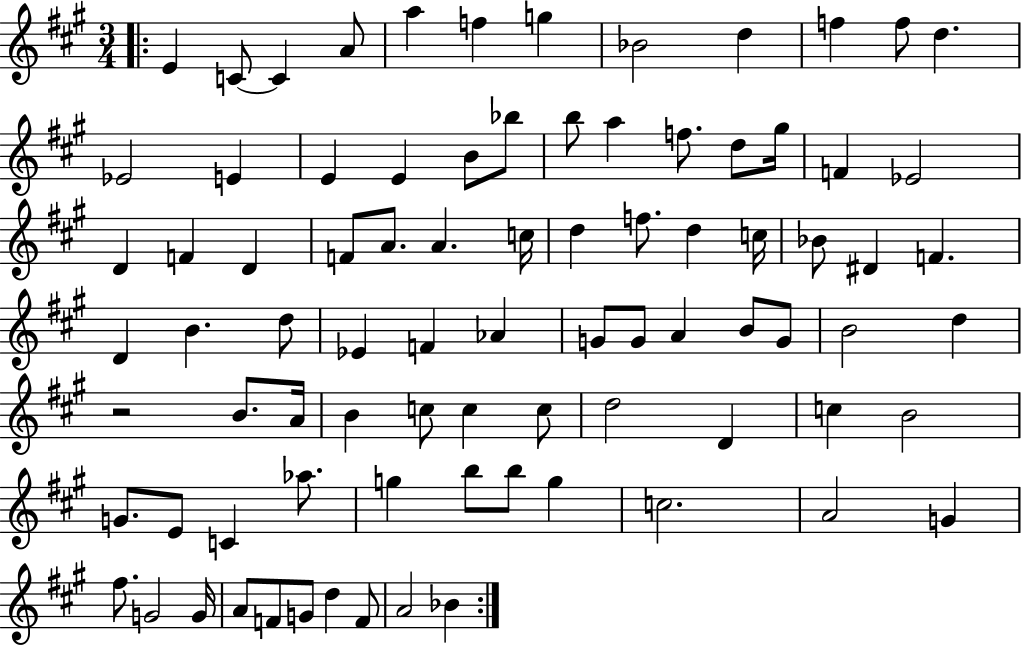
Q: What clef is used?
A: treble